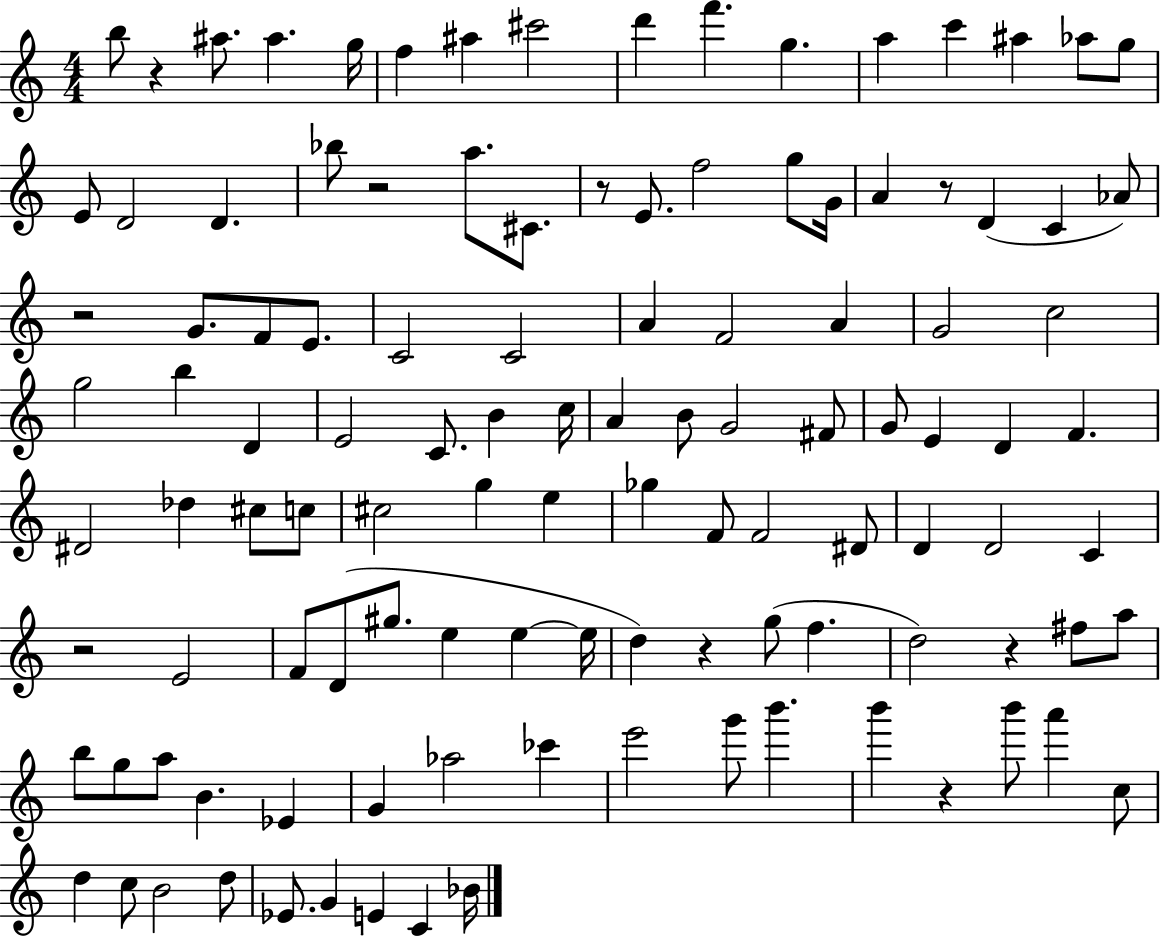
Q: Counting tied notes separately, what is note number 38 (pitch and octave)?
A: G4